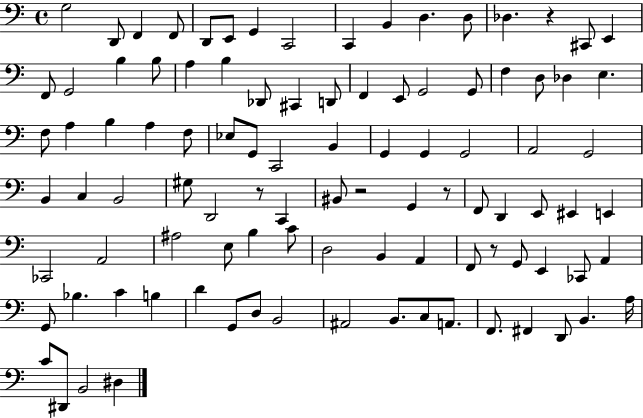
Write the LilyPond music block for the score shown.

{
  \clef bass
  \time 4/4
  \defaultTimeSignature
  \key c \major
  g2 d,8 f,4 f,8 | d,8 e,8 g,4 c,2 | c,4 b,4 d4. d8 | des4. r4 cis,8 e,4 | \break f,8 g,2 b4 b8 | a4 b4 des,8 cis,4 d,8 | f,4 e,8 g,2 g,8 | f4 d8 des4 e4. | \break f8 a4 b4 a4 f8 | ees8 g,8 c,2 b,4 | g,4 g,4 g,2 | a,2 g,2 | \break b,4 c4 b,2 | gis8 d,2 r8 c,4 | bis,8 r2 g,4 r8 | f,8 d,4 e,8 eis,4 e,4 | \break ces,2 a,2 | ais2 e8 b4 c'8 | d2 b,4 a,4 | f,8 r8 g,8 e,4 ces,8 a,4 | \break g,8 bes4. c'4 b4 | d'4 g,8 d8 b,2 | ais,2 b,8. c8 a,8. | f,8. fis,4 d,8 b,4. a16 | \break c'8 dis,8 b,2 dis4 | \bar "|."
}